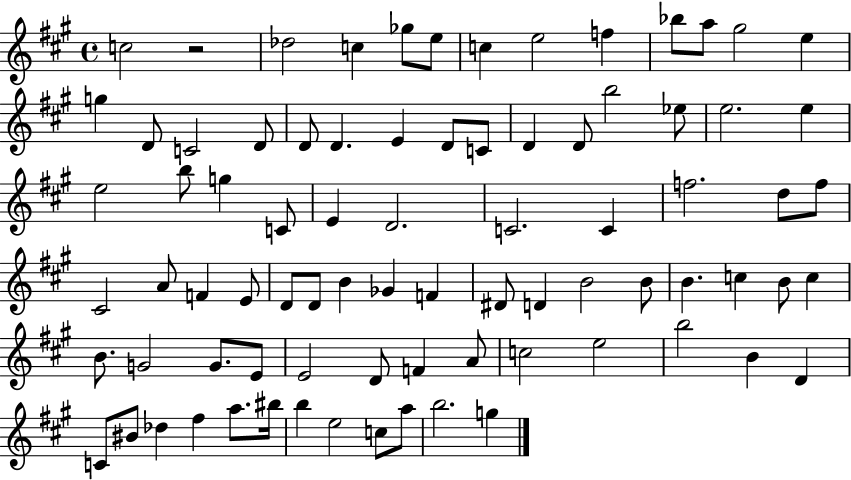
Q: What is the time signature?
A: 4/4